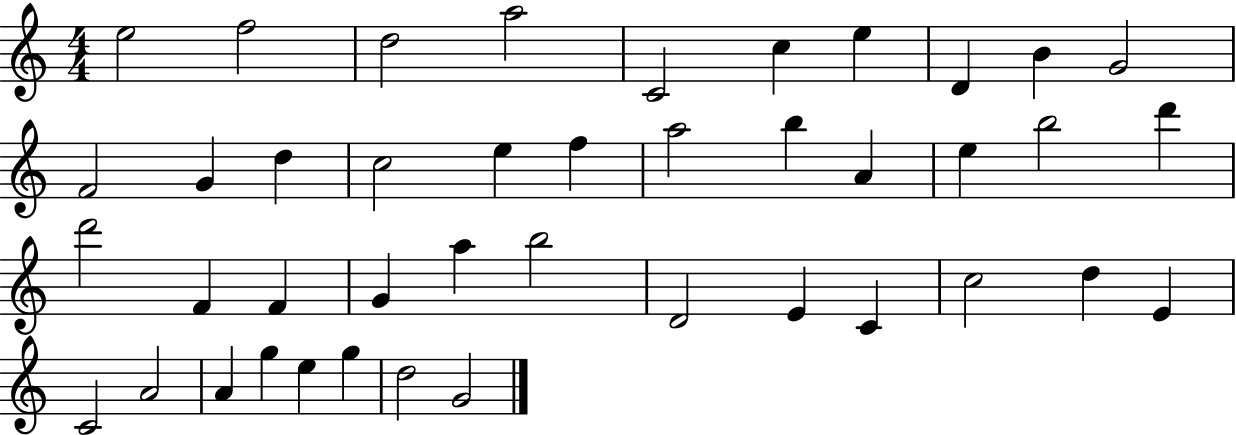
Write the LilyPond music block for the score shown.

{
  \clef treble
  \numericTimeSignature
  \time 4/4
  \key c \major
  e''2 f''2 | d''2 a''2 | c'2 c''4 e''4 | d'4 b'4 g'2 | \break f'2 g'4 d''4 | c''2 e''4 f''4 | a''2 b''4 a'4 | e''4 b''2 d'''4 | \break d'''2 f'4 f'4 | g'4 a''4 b''2 | d'2 e'4 c'4 | c''2 d''4 e'4 | \break c'2 a'2 | a'4 g''4 e''4 g''4 | d''2 g'2 | \bar "|."
}